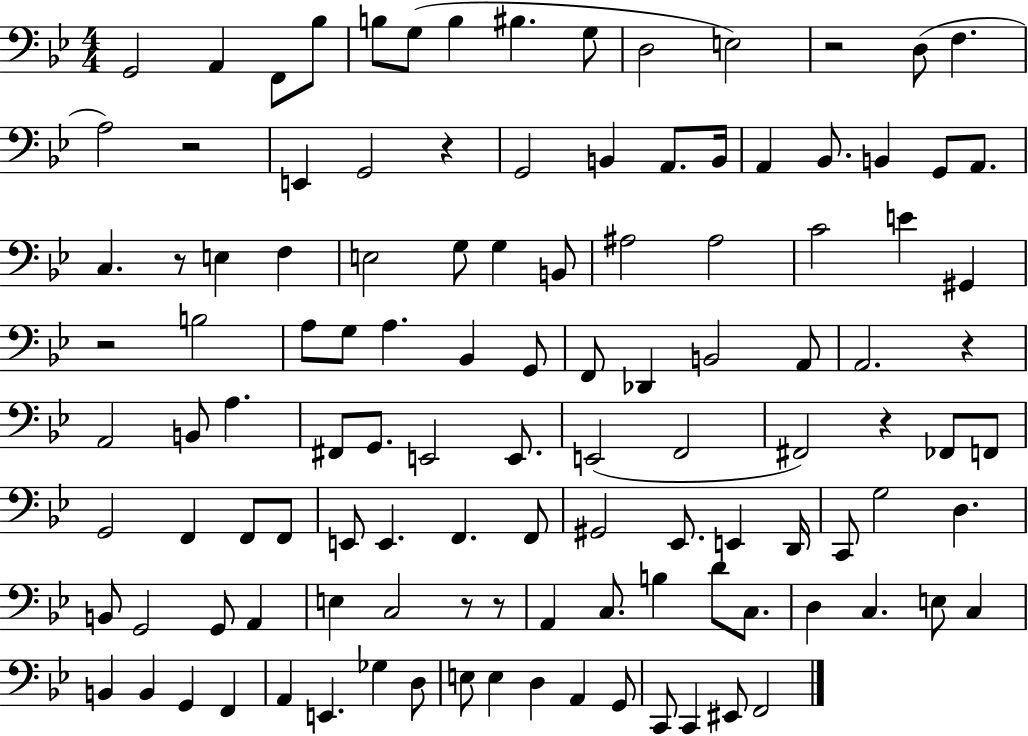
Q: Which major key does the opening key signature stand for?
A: Bb major